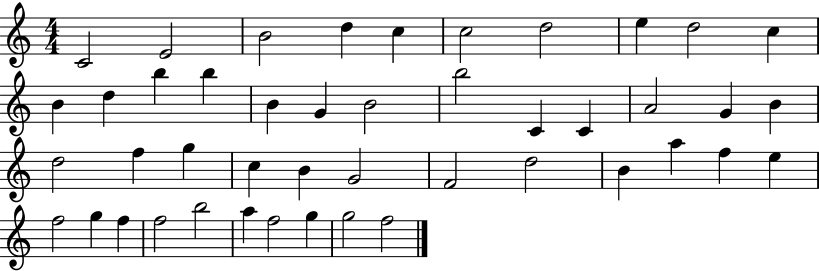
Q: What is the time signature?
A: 4/4